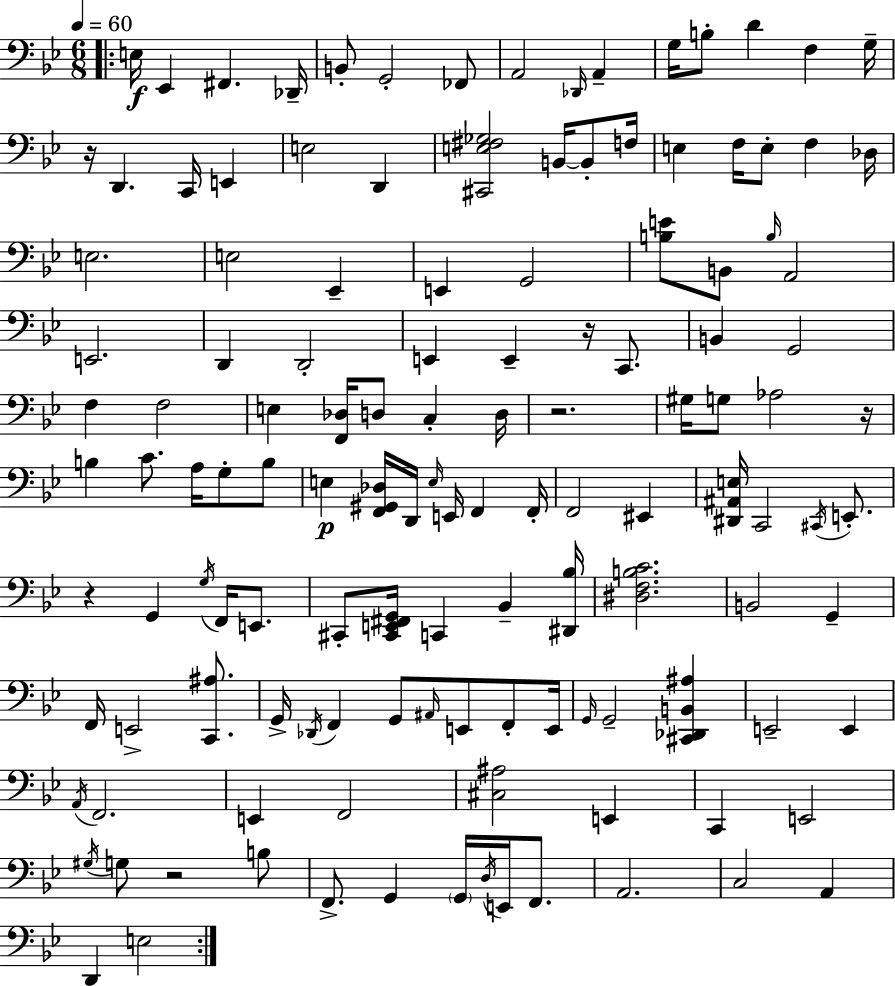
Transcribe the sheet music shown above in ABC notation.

X:1
T:
M:6/8
L:1/8
Q:1/4=60
K:Gm clef=bass
|: !f!=E,/2 _E,,2 ^F,,3 !tenuto!_D,,/2 | .=B,, .G,,4 _F,, | A,,4 {_D,,/2} !tenuto!A,,2 | G,/2 .=B, D2 F,2 !tenuto!G,/2 |
z/2 D,,3 C,,/2 =E,,2 | =E,4 D,,2 | [^C,,=E,^F,_G,]4 =B,,/2- .=B,, =F,/2 | =E,2 F,/2 .=E, F,2 _D,/2 |
=E,6 | =E,4 !tenuto!_E,,2 | =E,,2 G,,4 | [=B,=E] =B,, {=B,/2} A,,4 |
=E,,6 | D,,2 .D,,4 | =E,,2 !tenuto!=E,,2 z/2 C,,3/2 | =B,,2 G,,4 |
F,2 F,4 | =E,2 [F,,_D,]/2 =D, .C,2 =D,/2 | z6 | ^G,/2 =G, _A,4 z/2 |
=B,2 C3/2 A,/2 .G, =B, | !p!=E,2 [F,,^G,,_D,]/2 =D,,/2 {=E,/2} =E,,/2 F,,2 .F,,/2 | F,,4 ^E,,2 | [^D,,^A,,=E,]/2 C,,4 {/^C,,/2} .=E,,3/2 |
z2 G,,2 {/G,/2} F,,/2 =E,,3/2 | .^C,, [^C,,=E,,^F,,G,,]/2 =C,,2 !tenuto!B,,2 [^D,,B,]/2 | [^D,F,=B,C]6 | =B,,4 !tenuto!G,,2 |
F,,/2 !accent!=E,,4 [C,,^A,]3/2 | !accent!G,,/2 {/_D,,/2} F,,2 G,, {^A,,/2} =E,, .F,, =E,,/2 | {G,,/2} !tenuto!G,,4 [^C,,_D,,=B,,^A,]2 | !tenuto!=E,,4 =E,,2 |
{/A,,/2} F,,6 | =E,,2 F,,4 | [^C,^A,]4 =E,,2 | C,,2 =E,,4 |
{/^G,/2} =G, z4 =B, | !accent!F,,3/2 G,,2 G,,/2 {/D,/2} =E,,/2 F,,3/2 | A,,6 | C,4 A,,2 |
D,,2 =E,4 :|